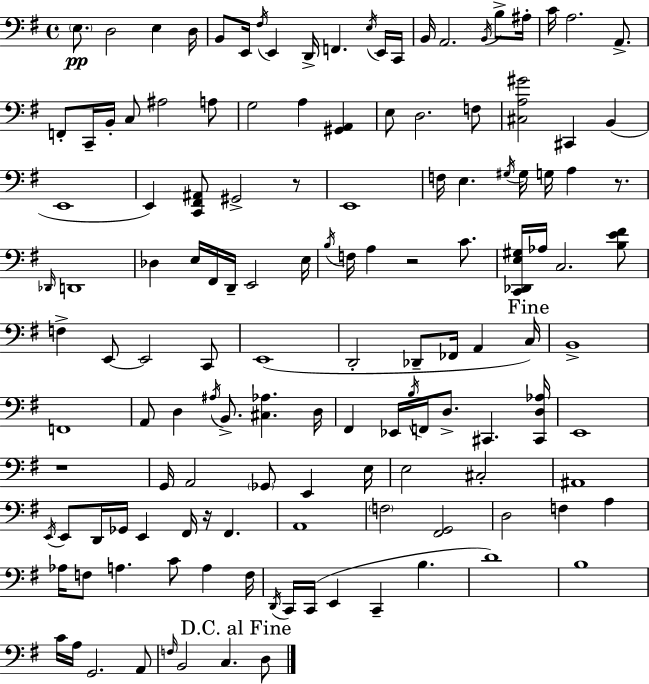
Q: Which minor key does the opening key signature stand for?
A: E minor